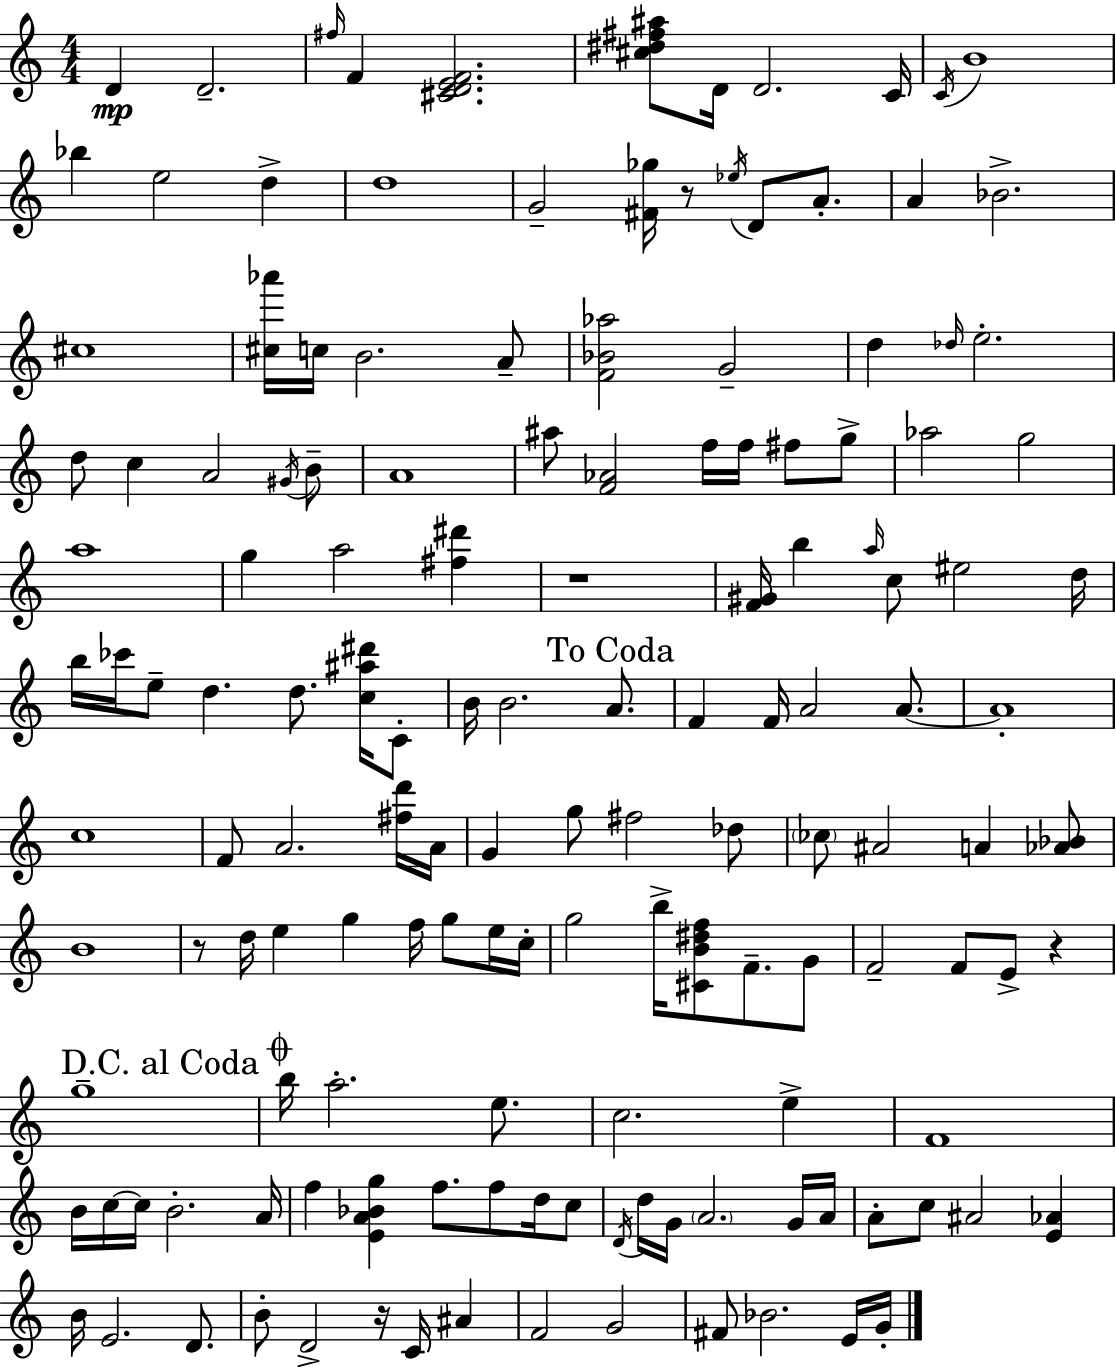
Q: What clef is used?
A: treble